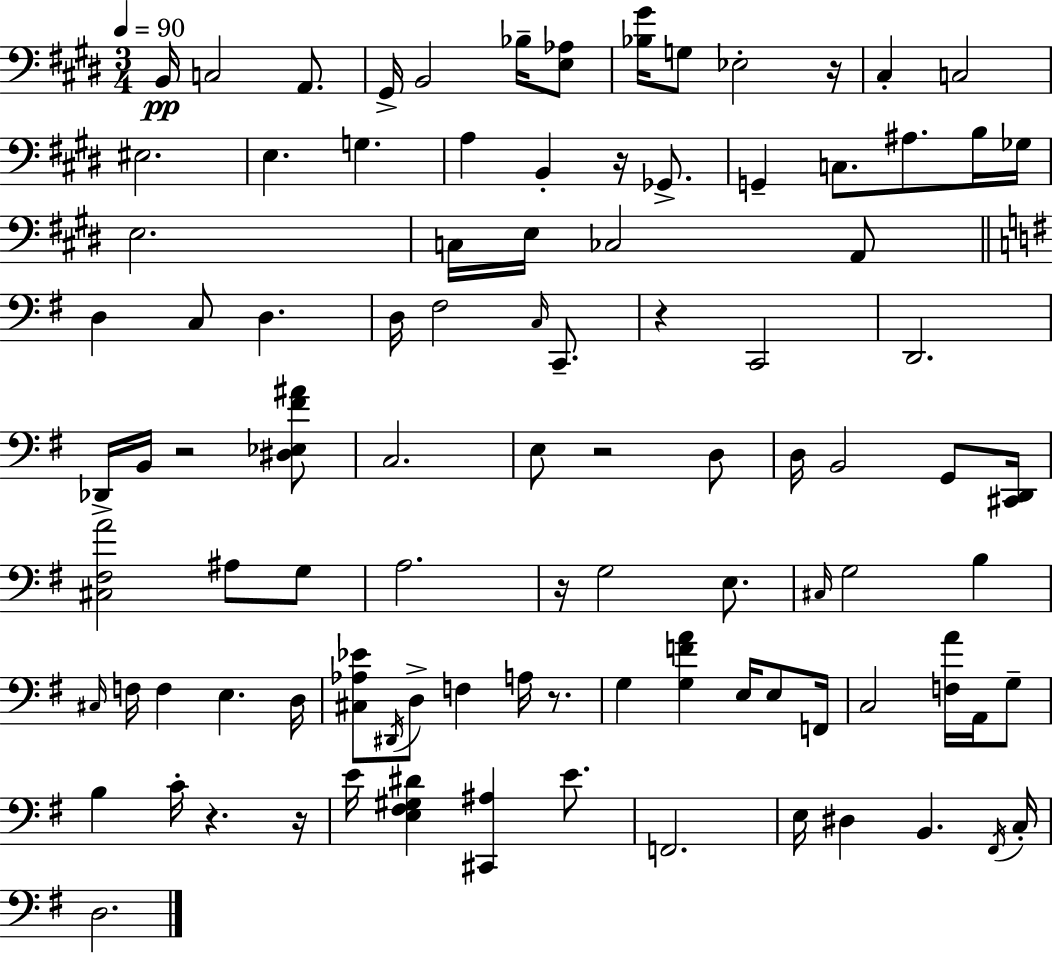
{
  \clef bass
  \numericTimeSignature
  \time 3/4
  \key e \major
  \tempo 4 = 90
  b,16\pp c2 a,8. | gis,16-> b,2 bes16-- <e aes>8 | <bes gis'>16 g8 ees2-. r16 | cis4-. c2 | \break eis2. | e4. g4. | a4 b,4-. r16 ges,8.-> | g,4-- c8. ais8. b16 ges16 | \break e2. | c16 e16 ces2 a,8 | \bar "||" \break \key g \major d4 c8 d4. | d16 fis2 \grace { c16 } c,8.-- | r4 c,2 | d,2. | \break des,16-> b,16 r2 <dis ees fis' ais'>8 | c2. | e8 r2 d8 | d16 b,2 g,8 <cis, d,>16 | \break <cis fis a'>2 ais8 g8 | a2. | r16 g2 e8. | \grace { cis16 } g2 b4 | \break \grace { cis16 } f16 f4 e4. d16 | <cis aes ees'>8 \acciaccatura { dis,16 } d8-> f4 a16 r8. | g4 <g f' a'>4 e16 e8 f,16 | c2 <f a'>16 a,16 g8-- | \break b4 c'16-. r4. r16 | e'16 <e fis gis dis'>4 <cis, ais>4 e'8. | f,2. | e16 dis4 b,4. \acciaccatura { fis,16 } c16-. | \break d2. | \bar "|."
}